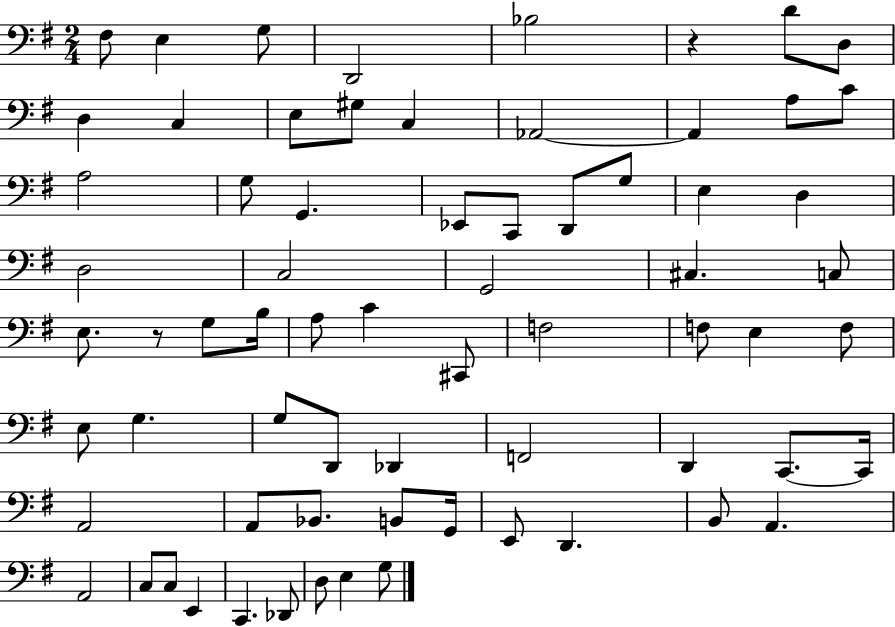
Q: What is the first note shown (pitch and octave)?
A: F#3